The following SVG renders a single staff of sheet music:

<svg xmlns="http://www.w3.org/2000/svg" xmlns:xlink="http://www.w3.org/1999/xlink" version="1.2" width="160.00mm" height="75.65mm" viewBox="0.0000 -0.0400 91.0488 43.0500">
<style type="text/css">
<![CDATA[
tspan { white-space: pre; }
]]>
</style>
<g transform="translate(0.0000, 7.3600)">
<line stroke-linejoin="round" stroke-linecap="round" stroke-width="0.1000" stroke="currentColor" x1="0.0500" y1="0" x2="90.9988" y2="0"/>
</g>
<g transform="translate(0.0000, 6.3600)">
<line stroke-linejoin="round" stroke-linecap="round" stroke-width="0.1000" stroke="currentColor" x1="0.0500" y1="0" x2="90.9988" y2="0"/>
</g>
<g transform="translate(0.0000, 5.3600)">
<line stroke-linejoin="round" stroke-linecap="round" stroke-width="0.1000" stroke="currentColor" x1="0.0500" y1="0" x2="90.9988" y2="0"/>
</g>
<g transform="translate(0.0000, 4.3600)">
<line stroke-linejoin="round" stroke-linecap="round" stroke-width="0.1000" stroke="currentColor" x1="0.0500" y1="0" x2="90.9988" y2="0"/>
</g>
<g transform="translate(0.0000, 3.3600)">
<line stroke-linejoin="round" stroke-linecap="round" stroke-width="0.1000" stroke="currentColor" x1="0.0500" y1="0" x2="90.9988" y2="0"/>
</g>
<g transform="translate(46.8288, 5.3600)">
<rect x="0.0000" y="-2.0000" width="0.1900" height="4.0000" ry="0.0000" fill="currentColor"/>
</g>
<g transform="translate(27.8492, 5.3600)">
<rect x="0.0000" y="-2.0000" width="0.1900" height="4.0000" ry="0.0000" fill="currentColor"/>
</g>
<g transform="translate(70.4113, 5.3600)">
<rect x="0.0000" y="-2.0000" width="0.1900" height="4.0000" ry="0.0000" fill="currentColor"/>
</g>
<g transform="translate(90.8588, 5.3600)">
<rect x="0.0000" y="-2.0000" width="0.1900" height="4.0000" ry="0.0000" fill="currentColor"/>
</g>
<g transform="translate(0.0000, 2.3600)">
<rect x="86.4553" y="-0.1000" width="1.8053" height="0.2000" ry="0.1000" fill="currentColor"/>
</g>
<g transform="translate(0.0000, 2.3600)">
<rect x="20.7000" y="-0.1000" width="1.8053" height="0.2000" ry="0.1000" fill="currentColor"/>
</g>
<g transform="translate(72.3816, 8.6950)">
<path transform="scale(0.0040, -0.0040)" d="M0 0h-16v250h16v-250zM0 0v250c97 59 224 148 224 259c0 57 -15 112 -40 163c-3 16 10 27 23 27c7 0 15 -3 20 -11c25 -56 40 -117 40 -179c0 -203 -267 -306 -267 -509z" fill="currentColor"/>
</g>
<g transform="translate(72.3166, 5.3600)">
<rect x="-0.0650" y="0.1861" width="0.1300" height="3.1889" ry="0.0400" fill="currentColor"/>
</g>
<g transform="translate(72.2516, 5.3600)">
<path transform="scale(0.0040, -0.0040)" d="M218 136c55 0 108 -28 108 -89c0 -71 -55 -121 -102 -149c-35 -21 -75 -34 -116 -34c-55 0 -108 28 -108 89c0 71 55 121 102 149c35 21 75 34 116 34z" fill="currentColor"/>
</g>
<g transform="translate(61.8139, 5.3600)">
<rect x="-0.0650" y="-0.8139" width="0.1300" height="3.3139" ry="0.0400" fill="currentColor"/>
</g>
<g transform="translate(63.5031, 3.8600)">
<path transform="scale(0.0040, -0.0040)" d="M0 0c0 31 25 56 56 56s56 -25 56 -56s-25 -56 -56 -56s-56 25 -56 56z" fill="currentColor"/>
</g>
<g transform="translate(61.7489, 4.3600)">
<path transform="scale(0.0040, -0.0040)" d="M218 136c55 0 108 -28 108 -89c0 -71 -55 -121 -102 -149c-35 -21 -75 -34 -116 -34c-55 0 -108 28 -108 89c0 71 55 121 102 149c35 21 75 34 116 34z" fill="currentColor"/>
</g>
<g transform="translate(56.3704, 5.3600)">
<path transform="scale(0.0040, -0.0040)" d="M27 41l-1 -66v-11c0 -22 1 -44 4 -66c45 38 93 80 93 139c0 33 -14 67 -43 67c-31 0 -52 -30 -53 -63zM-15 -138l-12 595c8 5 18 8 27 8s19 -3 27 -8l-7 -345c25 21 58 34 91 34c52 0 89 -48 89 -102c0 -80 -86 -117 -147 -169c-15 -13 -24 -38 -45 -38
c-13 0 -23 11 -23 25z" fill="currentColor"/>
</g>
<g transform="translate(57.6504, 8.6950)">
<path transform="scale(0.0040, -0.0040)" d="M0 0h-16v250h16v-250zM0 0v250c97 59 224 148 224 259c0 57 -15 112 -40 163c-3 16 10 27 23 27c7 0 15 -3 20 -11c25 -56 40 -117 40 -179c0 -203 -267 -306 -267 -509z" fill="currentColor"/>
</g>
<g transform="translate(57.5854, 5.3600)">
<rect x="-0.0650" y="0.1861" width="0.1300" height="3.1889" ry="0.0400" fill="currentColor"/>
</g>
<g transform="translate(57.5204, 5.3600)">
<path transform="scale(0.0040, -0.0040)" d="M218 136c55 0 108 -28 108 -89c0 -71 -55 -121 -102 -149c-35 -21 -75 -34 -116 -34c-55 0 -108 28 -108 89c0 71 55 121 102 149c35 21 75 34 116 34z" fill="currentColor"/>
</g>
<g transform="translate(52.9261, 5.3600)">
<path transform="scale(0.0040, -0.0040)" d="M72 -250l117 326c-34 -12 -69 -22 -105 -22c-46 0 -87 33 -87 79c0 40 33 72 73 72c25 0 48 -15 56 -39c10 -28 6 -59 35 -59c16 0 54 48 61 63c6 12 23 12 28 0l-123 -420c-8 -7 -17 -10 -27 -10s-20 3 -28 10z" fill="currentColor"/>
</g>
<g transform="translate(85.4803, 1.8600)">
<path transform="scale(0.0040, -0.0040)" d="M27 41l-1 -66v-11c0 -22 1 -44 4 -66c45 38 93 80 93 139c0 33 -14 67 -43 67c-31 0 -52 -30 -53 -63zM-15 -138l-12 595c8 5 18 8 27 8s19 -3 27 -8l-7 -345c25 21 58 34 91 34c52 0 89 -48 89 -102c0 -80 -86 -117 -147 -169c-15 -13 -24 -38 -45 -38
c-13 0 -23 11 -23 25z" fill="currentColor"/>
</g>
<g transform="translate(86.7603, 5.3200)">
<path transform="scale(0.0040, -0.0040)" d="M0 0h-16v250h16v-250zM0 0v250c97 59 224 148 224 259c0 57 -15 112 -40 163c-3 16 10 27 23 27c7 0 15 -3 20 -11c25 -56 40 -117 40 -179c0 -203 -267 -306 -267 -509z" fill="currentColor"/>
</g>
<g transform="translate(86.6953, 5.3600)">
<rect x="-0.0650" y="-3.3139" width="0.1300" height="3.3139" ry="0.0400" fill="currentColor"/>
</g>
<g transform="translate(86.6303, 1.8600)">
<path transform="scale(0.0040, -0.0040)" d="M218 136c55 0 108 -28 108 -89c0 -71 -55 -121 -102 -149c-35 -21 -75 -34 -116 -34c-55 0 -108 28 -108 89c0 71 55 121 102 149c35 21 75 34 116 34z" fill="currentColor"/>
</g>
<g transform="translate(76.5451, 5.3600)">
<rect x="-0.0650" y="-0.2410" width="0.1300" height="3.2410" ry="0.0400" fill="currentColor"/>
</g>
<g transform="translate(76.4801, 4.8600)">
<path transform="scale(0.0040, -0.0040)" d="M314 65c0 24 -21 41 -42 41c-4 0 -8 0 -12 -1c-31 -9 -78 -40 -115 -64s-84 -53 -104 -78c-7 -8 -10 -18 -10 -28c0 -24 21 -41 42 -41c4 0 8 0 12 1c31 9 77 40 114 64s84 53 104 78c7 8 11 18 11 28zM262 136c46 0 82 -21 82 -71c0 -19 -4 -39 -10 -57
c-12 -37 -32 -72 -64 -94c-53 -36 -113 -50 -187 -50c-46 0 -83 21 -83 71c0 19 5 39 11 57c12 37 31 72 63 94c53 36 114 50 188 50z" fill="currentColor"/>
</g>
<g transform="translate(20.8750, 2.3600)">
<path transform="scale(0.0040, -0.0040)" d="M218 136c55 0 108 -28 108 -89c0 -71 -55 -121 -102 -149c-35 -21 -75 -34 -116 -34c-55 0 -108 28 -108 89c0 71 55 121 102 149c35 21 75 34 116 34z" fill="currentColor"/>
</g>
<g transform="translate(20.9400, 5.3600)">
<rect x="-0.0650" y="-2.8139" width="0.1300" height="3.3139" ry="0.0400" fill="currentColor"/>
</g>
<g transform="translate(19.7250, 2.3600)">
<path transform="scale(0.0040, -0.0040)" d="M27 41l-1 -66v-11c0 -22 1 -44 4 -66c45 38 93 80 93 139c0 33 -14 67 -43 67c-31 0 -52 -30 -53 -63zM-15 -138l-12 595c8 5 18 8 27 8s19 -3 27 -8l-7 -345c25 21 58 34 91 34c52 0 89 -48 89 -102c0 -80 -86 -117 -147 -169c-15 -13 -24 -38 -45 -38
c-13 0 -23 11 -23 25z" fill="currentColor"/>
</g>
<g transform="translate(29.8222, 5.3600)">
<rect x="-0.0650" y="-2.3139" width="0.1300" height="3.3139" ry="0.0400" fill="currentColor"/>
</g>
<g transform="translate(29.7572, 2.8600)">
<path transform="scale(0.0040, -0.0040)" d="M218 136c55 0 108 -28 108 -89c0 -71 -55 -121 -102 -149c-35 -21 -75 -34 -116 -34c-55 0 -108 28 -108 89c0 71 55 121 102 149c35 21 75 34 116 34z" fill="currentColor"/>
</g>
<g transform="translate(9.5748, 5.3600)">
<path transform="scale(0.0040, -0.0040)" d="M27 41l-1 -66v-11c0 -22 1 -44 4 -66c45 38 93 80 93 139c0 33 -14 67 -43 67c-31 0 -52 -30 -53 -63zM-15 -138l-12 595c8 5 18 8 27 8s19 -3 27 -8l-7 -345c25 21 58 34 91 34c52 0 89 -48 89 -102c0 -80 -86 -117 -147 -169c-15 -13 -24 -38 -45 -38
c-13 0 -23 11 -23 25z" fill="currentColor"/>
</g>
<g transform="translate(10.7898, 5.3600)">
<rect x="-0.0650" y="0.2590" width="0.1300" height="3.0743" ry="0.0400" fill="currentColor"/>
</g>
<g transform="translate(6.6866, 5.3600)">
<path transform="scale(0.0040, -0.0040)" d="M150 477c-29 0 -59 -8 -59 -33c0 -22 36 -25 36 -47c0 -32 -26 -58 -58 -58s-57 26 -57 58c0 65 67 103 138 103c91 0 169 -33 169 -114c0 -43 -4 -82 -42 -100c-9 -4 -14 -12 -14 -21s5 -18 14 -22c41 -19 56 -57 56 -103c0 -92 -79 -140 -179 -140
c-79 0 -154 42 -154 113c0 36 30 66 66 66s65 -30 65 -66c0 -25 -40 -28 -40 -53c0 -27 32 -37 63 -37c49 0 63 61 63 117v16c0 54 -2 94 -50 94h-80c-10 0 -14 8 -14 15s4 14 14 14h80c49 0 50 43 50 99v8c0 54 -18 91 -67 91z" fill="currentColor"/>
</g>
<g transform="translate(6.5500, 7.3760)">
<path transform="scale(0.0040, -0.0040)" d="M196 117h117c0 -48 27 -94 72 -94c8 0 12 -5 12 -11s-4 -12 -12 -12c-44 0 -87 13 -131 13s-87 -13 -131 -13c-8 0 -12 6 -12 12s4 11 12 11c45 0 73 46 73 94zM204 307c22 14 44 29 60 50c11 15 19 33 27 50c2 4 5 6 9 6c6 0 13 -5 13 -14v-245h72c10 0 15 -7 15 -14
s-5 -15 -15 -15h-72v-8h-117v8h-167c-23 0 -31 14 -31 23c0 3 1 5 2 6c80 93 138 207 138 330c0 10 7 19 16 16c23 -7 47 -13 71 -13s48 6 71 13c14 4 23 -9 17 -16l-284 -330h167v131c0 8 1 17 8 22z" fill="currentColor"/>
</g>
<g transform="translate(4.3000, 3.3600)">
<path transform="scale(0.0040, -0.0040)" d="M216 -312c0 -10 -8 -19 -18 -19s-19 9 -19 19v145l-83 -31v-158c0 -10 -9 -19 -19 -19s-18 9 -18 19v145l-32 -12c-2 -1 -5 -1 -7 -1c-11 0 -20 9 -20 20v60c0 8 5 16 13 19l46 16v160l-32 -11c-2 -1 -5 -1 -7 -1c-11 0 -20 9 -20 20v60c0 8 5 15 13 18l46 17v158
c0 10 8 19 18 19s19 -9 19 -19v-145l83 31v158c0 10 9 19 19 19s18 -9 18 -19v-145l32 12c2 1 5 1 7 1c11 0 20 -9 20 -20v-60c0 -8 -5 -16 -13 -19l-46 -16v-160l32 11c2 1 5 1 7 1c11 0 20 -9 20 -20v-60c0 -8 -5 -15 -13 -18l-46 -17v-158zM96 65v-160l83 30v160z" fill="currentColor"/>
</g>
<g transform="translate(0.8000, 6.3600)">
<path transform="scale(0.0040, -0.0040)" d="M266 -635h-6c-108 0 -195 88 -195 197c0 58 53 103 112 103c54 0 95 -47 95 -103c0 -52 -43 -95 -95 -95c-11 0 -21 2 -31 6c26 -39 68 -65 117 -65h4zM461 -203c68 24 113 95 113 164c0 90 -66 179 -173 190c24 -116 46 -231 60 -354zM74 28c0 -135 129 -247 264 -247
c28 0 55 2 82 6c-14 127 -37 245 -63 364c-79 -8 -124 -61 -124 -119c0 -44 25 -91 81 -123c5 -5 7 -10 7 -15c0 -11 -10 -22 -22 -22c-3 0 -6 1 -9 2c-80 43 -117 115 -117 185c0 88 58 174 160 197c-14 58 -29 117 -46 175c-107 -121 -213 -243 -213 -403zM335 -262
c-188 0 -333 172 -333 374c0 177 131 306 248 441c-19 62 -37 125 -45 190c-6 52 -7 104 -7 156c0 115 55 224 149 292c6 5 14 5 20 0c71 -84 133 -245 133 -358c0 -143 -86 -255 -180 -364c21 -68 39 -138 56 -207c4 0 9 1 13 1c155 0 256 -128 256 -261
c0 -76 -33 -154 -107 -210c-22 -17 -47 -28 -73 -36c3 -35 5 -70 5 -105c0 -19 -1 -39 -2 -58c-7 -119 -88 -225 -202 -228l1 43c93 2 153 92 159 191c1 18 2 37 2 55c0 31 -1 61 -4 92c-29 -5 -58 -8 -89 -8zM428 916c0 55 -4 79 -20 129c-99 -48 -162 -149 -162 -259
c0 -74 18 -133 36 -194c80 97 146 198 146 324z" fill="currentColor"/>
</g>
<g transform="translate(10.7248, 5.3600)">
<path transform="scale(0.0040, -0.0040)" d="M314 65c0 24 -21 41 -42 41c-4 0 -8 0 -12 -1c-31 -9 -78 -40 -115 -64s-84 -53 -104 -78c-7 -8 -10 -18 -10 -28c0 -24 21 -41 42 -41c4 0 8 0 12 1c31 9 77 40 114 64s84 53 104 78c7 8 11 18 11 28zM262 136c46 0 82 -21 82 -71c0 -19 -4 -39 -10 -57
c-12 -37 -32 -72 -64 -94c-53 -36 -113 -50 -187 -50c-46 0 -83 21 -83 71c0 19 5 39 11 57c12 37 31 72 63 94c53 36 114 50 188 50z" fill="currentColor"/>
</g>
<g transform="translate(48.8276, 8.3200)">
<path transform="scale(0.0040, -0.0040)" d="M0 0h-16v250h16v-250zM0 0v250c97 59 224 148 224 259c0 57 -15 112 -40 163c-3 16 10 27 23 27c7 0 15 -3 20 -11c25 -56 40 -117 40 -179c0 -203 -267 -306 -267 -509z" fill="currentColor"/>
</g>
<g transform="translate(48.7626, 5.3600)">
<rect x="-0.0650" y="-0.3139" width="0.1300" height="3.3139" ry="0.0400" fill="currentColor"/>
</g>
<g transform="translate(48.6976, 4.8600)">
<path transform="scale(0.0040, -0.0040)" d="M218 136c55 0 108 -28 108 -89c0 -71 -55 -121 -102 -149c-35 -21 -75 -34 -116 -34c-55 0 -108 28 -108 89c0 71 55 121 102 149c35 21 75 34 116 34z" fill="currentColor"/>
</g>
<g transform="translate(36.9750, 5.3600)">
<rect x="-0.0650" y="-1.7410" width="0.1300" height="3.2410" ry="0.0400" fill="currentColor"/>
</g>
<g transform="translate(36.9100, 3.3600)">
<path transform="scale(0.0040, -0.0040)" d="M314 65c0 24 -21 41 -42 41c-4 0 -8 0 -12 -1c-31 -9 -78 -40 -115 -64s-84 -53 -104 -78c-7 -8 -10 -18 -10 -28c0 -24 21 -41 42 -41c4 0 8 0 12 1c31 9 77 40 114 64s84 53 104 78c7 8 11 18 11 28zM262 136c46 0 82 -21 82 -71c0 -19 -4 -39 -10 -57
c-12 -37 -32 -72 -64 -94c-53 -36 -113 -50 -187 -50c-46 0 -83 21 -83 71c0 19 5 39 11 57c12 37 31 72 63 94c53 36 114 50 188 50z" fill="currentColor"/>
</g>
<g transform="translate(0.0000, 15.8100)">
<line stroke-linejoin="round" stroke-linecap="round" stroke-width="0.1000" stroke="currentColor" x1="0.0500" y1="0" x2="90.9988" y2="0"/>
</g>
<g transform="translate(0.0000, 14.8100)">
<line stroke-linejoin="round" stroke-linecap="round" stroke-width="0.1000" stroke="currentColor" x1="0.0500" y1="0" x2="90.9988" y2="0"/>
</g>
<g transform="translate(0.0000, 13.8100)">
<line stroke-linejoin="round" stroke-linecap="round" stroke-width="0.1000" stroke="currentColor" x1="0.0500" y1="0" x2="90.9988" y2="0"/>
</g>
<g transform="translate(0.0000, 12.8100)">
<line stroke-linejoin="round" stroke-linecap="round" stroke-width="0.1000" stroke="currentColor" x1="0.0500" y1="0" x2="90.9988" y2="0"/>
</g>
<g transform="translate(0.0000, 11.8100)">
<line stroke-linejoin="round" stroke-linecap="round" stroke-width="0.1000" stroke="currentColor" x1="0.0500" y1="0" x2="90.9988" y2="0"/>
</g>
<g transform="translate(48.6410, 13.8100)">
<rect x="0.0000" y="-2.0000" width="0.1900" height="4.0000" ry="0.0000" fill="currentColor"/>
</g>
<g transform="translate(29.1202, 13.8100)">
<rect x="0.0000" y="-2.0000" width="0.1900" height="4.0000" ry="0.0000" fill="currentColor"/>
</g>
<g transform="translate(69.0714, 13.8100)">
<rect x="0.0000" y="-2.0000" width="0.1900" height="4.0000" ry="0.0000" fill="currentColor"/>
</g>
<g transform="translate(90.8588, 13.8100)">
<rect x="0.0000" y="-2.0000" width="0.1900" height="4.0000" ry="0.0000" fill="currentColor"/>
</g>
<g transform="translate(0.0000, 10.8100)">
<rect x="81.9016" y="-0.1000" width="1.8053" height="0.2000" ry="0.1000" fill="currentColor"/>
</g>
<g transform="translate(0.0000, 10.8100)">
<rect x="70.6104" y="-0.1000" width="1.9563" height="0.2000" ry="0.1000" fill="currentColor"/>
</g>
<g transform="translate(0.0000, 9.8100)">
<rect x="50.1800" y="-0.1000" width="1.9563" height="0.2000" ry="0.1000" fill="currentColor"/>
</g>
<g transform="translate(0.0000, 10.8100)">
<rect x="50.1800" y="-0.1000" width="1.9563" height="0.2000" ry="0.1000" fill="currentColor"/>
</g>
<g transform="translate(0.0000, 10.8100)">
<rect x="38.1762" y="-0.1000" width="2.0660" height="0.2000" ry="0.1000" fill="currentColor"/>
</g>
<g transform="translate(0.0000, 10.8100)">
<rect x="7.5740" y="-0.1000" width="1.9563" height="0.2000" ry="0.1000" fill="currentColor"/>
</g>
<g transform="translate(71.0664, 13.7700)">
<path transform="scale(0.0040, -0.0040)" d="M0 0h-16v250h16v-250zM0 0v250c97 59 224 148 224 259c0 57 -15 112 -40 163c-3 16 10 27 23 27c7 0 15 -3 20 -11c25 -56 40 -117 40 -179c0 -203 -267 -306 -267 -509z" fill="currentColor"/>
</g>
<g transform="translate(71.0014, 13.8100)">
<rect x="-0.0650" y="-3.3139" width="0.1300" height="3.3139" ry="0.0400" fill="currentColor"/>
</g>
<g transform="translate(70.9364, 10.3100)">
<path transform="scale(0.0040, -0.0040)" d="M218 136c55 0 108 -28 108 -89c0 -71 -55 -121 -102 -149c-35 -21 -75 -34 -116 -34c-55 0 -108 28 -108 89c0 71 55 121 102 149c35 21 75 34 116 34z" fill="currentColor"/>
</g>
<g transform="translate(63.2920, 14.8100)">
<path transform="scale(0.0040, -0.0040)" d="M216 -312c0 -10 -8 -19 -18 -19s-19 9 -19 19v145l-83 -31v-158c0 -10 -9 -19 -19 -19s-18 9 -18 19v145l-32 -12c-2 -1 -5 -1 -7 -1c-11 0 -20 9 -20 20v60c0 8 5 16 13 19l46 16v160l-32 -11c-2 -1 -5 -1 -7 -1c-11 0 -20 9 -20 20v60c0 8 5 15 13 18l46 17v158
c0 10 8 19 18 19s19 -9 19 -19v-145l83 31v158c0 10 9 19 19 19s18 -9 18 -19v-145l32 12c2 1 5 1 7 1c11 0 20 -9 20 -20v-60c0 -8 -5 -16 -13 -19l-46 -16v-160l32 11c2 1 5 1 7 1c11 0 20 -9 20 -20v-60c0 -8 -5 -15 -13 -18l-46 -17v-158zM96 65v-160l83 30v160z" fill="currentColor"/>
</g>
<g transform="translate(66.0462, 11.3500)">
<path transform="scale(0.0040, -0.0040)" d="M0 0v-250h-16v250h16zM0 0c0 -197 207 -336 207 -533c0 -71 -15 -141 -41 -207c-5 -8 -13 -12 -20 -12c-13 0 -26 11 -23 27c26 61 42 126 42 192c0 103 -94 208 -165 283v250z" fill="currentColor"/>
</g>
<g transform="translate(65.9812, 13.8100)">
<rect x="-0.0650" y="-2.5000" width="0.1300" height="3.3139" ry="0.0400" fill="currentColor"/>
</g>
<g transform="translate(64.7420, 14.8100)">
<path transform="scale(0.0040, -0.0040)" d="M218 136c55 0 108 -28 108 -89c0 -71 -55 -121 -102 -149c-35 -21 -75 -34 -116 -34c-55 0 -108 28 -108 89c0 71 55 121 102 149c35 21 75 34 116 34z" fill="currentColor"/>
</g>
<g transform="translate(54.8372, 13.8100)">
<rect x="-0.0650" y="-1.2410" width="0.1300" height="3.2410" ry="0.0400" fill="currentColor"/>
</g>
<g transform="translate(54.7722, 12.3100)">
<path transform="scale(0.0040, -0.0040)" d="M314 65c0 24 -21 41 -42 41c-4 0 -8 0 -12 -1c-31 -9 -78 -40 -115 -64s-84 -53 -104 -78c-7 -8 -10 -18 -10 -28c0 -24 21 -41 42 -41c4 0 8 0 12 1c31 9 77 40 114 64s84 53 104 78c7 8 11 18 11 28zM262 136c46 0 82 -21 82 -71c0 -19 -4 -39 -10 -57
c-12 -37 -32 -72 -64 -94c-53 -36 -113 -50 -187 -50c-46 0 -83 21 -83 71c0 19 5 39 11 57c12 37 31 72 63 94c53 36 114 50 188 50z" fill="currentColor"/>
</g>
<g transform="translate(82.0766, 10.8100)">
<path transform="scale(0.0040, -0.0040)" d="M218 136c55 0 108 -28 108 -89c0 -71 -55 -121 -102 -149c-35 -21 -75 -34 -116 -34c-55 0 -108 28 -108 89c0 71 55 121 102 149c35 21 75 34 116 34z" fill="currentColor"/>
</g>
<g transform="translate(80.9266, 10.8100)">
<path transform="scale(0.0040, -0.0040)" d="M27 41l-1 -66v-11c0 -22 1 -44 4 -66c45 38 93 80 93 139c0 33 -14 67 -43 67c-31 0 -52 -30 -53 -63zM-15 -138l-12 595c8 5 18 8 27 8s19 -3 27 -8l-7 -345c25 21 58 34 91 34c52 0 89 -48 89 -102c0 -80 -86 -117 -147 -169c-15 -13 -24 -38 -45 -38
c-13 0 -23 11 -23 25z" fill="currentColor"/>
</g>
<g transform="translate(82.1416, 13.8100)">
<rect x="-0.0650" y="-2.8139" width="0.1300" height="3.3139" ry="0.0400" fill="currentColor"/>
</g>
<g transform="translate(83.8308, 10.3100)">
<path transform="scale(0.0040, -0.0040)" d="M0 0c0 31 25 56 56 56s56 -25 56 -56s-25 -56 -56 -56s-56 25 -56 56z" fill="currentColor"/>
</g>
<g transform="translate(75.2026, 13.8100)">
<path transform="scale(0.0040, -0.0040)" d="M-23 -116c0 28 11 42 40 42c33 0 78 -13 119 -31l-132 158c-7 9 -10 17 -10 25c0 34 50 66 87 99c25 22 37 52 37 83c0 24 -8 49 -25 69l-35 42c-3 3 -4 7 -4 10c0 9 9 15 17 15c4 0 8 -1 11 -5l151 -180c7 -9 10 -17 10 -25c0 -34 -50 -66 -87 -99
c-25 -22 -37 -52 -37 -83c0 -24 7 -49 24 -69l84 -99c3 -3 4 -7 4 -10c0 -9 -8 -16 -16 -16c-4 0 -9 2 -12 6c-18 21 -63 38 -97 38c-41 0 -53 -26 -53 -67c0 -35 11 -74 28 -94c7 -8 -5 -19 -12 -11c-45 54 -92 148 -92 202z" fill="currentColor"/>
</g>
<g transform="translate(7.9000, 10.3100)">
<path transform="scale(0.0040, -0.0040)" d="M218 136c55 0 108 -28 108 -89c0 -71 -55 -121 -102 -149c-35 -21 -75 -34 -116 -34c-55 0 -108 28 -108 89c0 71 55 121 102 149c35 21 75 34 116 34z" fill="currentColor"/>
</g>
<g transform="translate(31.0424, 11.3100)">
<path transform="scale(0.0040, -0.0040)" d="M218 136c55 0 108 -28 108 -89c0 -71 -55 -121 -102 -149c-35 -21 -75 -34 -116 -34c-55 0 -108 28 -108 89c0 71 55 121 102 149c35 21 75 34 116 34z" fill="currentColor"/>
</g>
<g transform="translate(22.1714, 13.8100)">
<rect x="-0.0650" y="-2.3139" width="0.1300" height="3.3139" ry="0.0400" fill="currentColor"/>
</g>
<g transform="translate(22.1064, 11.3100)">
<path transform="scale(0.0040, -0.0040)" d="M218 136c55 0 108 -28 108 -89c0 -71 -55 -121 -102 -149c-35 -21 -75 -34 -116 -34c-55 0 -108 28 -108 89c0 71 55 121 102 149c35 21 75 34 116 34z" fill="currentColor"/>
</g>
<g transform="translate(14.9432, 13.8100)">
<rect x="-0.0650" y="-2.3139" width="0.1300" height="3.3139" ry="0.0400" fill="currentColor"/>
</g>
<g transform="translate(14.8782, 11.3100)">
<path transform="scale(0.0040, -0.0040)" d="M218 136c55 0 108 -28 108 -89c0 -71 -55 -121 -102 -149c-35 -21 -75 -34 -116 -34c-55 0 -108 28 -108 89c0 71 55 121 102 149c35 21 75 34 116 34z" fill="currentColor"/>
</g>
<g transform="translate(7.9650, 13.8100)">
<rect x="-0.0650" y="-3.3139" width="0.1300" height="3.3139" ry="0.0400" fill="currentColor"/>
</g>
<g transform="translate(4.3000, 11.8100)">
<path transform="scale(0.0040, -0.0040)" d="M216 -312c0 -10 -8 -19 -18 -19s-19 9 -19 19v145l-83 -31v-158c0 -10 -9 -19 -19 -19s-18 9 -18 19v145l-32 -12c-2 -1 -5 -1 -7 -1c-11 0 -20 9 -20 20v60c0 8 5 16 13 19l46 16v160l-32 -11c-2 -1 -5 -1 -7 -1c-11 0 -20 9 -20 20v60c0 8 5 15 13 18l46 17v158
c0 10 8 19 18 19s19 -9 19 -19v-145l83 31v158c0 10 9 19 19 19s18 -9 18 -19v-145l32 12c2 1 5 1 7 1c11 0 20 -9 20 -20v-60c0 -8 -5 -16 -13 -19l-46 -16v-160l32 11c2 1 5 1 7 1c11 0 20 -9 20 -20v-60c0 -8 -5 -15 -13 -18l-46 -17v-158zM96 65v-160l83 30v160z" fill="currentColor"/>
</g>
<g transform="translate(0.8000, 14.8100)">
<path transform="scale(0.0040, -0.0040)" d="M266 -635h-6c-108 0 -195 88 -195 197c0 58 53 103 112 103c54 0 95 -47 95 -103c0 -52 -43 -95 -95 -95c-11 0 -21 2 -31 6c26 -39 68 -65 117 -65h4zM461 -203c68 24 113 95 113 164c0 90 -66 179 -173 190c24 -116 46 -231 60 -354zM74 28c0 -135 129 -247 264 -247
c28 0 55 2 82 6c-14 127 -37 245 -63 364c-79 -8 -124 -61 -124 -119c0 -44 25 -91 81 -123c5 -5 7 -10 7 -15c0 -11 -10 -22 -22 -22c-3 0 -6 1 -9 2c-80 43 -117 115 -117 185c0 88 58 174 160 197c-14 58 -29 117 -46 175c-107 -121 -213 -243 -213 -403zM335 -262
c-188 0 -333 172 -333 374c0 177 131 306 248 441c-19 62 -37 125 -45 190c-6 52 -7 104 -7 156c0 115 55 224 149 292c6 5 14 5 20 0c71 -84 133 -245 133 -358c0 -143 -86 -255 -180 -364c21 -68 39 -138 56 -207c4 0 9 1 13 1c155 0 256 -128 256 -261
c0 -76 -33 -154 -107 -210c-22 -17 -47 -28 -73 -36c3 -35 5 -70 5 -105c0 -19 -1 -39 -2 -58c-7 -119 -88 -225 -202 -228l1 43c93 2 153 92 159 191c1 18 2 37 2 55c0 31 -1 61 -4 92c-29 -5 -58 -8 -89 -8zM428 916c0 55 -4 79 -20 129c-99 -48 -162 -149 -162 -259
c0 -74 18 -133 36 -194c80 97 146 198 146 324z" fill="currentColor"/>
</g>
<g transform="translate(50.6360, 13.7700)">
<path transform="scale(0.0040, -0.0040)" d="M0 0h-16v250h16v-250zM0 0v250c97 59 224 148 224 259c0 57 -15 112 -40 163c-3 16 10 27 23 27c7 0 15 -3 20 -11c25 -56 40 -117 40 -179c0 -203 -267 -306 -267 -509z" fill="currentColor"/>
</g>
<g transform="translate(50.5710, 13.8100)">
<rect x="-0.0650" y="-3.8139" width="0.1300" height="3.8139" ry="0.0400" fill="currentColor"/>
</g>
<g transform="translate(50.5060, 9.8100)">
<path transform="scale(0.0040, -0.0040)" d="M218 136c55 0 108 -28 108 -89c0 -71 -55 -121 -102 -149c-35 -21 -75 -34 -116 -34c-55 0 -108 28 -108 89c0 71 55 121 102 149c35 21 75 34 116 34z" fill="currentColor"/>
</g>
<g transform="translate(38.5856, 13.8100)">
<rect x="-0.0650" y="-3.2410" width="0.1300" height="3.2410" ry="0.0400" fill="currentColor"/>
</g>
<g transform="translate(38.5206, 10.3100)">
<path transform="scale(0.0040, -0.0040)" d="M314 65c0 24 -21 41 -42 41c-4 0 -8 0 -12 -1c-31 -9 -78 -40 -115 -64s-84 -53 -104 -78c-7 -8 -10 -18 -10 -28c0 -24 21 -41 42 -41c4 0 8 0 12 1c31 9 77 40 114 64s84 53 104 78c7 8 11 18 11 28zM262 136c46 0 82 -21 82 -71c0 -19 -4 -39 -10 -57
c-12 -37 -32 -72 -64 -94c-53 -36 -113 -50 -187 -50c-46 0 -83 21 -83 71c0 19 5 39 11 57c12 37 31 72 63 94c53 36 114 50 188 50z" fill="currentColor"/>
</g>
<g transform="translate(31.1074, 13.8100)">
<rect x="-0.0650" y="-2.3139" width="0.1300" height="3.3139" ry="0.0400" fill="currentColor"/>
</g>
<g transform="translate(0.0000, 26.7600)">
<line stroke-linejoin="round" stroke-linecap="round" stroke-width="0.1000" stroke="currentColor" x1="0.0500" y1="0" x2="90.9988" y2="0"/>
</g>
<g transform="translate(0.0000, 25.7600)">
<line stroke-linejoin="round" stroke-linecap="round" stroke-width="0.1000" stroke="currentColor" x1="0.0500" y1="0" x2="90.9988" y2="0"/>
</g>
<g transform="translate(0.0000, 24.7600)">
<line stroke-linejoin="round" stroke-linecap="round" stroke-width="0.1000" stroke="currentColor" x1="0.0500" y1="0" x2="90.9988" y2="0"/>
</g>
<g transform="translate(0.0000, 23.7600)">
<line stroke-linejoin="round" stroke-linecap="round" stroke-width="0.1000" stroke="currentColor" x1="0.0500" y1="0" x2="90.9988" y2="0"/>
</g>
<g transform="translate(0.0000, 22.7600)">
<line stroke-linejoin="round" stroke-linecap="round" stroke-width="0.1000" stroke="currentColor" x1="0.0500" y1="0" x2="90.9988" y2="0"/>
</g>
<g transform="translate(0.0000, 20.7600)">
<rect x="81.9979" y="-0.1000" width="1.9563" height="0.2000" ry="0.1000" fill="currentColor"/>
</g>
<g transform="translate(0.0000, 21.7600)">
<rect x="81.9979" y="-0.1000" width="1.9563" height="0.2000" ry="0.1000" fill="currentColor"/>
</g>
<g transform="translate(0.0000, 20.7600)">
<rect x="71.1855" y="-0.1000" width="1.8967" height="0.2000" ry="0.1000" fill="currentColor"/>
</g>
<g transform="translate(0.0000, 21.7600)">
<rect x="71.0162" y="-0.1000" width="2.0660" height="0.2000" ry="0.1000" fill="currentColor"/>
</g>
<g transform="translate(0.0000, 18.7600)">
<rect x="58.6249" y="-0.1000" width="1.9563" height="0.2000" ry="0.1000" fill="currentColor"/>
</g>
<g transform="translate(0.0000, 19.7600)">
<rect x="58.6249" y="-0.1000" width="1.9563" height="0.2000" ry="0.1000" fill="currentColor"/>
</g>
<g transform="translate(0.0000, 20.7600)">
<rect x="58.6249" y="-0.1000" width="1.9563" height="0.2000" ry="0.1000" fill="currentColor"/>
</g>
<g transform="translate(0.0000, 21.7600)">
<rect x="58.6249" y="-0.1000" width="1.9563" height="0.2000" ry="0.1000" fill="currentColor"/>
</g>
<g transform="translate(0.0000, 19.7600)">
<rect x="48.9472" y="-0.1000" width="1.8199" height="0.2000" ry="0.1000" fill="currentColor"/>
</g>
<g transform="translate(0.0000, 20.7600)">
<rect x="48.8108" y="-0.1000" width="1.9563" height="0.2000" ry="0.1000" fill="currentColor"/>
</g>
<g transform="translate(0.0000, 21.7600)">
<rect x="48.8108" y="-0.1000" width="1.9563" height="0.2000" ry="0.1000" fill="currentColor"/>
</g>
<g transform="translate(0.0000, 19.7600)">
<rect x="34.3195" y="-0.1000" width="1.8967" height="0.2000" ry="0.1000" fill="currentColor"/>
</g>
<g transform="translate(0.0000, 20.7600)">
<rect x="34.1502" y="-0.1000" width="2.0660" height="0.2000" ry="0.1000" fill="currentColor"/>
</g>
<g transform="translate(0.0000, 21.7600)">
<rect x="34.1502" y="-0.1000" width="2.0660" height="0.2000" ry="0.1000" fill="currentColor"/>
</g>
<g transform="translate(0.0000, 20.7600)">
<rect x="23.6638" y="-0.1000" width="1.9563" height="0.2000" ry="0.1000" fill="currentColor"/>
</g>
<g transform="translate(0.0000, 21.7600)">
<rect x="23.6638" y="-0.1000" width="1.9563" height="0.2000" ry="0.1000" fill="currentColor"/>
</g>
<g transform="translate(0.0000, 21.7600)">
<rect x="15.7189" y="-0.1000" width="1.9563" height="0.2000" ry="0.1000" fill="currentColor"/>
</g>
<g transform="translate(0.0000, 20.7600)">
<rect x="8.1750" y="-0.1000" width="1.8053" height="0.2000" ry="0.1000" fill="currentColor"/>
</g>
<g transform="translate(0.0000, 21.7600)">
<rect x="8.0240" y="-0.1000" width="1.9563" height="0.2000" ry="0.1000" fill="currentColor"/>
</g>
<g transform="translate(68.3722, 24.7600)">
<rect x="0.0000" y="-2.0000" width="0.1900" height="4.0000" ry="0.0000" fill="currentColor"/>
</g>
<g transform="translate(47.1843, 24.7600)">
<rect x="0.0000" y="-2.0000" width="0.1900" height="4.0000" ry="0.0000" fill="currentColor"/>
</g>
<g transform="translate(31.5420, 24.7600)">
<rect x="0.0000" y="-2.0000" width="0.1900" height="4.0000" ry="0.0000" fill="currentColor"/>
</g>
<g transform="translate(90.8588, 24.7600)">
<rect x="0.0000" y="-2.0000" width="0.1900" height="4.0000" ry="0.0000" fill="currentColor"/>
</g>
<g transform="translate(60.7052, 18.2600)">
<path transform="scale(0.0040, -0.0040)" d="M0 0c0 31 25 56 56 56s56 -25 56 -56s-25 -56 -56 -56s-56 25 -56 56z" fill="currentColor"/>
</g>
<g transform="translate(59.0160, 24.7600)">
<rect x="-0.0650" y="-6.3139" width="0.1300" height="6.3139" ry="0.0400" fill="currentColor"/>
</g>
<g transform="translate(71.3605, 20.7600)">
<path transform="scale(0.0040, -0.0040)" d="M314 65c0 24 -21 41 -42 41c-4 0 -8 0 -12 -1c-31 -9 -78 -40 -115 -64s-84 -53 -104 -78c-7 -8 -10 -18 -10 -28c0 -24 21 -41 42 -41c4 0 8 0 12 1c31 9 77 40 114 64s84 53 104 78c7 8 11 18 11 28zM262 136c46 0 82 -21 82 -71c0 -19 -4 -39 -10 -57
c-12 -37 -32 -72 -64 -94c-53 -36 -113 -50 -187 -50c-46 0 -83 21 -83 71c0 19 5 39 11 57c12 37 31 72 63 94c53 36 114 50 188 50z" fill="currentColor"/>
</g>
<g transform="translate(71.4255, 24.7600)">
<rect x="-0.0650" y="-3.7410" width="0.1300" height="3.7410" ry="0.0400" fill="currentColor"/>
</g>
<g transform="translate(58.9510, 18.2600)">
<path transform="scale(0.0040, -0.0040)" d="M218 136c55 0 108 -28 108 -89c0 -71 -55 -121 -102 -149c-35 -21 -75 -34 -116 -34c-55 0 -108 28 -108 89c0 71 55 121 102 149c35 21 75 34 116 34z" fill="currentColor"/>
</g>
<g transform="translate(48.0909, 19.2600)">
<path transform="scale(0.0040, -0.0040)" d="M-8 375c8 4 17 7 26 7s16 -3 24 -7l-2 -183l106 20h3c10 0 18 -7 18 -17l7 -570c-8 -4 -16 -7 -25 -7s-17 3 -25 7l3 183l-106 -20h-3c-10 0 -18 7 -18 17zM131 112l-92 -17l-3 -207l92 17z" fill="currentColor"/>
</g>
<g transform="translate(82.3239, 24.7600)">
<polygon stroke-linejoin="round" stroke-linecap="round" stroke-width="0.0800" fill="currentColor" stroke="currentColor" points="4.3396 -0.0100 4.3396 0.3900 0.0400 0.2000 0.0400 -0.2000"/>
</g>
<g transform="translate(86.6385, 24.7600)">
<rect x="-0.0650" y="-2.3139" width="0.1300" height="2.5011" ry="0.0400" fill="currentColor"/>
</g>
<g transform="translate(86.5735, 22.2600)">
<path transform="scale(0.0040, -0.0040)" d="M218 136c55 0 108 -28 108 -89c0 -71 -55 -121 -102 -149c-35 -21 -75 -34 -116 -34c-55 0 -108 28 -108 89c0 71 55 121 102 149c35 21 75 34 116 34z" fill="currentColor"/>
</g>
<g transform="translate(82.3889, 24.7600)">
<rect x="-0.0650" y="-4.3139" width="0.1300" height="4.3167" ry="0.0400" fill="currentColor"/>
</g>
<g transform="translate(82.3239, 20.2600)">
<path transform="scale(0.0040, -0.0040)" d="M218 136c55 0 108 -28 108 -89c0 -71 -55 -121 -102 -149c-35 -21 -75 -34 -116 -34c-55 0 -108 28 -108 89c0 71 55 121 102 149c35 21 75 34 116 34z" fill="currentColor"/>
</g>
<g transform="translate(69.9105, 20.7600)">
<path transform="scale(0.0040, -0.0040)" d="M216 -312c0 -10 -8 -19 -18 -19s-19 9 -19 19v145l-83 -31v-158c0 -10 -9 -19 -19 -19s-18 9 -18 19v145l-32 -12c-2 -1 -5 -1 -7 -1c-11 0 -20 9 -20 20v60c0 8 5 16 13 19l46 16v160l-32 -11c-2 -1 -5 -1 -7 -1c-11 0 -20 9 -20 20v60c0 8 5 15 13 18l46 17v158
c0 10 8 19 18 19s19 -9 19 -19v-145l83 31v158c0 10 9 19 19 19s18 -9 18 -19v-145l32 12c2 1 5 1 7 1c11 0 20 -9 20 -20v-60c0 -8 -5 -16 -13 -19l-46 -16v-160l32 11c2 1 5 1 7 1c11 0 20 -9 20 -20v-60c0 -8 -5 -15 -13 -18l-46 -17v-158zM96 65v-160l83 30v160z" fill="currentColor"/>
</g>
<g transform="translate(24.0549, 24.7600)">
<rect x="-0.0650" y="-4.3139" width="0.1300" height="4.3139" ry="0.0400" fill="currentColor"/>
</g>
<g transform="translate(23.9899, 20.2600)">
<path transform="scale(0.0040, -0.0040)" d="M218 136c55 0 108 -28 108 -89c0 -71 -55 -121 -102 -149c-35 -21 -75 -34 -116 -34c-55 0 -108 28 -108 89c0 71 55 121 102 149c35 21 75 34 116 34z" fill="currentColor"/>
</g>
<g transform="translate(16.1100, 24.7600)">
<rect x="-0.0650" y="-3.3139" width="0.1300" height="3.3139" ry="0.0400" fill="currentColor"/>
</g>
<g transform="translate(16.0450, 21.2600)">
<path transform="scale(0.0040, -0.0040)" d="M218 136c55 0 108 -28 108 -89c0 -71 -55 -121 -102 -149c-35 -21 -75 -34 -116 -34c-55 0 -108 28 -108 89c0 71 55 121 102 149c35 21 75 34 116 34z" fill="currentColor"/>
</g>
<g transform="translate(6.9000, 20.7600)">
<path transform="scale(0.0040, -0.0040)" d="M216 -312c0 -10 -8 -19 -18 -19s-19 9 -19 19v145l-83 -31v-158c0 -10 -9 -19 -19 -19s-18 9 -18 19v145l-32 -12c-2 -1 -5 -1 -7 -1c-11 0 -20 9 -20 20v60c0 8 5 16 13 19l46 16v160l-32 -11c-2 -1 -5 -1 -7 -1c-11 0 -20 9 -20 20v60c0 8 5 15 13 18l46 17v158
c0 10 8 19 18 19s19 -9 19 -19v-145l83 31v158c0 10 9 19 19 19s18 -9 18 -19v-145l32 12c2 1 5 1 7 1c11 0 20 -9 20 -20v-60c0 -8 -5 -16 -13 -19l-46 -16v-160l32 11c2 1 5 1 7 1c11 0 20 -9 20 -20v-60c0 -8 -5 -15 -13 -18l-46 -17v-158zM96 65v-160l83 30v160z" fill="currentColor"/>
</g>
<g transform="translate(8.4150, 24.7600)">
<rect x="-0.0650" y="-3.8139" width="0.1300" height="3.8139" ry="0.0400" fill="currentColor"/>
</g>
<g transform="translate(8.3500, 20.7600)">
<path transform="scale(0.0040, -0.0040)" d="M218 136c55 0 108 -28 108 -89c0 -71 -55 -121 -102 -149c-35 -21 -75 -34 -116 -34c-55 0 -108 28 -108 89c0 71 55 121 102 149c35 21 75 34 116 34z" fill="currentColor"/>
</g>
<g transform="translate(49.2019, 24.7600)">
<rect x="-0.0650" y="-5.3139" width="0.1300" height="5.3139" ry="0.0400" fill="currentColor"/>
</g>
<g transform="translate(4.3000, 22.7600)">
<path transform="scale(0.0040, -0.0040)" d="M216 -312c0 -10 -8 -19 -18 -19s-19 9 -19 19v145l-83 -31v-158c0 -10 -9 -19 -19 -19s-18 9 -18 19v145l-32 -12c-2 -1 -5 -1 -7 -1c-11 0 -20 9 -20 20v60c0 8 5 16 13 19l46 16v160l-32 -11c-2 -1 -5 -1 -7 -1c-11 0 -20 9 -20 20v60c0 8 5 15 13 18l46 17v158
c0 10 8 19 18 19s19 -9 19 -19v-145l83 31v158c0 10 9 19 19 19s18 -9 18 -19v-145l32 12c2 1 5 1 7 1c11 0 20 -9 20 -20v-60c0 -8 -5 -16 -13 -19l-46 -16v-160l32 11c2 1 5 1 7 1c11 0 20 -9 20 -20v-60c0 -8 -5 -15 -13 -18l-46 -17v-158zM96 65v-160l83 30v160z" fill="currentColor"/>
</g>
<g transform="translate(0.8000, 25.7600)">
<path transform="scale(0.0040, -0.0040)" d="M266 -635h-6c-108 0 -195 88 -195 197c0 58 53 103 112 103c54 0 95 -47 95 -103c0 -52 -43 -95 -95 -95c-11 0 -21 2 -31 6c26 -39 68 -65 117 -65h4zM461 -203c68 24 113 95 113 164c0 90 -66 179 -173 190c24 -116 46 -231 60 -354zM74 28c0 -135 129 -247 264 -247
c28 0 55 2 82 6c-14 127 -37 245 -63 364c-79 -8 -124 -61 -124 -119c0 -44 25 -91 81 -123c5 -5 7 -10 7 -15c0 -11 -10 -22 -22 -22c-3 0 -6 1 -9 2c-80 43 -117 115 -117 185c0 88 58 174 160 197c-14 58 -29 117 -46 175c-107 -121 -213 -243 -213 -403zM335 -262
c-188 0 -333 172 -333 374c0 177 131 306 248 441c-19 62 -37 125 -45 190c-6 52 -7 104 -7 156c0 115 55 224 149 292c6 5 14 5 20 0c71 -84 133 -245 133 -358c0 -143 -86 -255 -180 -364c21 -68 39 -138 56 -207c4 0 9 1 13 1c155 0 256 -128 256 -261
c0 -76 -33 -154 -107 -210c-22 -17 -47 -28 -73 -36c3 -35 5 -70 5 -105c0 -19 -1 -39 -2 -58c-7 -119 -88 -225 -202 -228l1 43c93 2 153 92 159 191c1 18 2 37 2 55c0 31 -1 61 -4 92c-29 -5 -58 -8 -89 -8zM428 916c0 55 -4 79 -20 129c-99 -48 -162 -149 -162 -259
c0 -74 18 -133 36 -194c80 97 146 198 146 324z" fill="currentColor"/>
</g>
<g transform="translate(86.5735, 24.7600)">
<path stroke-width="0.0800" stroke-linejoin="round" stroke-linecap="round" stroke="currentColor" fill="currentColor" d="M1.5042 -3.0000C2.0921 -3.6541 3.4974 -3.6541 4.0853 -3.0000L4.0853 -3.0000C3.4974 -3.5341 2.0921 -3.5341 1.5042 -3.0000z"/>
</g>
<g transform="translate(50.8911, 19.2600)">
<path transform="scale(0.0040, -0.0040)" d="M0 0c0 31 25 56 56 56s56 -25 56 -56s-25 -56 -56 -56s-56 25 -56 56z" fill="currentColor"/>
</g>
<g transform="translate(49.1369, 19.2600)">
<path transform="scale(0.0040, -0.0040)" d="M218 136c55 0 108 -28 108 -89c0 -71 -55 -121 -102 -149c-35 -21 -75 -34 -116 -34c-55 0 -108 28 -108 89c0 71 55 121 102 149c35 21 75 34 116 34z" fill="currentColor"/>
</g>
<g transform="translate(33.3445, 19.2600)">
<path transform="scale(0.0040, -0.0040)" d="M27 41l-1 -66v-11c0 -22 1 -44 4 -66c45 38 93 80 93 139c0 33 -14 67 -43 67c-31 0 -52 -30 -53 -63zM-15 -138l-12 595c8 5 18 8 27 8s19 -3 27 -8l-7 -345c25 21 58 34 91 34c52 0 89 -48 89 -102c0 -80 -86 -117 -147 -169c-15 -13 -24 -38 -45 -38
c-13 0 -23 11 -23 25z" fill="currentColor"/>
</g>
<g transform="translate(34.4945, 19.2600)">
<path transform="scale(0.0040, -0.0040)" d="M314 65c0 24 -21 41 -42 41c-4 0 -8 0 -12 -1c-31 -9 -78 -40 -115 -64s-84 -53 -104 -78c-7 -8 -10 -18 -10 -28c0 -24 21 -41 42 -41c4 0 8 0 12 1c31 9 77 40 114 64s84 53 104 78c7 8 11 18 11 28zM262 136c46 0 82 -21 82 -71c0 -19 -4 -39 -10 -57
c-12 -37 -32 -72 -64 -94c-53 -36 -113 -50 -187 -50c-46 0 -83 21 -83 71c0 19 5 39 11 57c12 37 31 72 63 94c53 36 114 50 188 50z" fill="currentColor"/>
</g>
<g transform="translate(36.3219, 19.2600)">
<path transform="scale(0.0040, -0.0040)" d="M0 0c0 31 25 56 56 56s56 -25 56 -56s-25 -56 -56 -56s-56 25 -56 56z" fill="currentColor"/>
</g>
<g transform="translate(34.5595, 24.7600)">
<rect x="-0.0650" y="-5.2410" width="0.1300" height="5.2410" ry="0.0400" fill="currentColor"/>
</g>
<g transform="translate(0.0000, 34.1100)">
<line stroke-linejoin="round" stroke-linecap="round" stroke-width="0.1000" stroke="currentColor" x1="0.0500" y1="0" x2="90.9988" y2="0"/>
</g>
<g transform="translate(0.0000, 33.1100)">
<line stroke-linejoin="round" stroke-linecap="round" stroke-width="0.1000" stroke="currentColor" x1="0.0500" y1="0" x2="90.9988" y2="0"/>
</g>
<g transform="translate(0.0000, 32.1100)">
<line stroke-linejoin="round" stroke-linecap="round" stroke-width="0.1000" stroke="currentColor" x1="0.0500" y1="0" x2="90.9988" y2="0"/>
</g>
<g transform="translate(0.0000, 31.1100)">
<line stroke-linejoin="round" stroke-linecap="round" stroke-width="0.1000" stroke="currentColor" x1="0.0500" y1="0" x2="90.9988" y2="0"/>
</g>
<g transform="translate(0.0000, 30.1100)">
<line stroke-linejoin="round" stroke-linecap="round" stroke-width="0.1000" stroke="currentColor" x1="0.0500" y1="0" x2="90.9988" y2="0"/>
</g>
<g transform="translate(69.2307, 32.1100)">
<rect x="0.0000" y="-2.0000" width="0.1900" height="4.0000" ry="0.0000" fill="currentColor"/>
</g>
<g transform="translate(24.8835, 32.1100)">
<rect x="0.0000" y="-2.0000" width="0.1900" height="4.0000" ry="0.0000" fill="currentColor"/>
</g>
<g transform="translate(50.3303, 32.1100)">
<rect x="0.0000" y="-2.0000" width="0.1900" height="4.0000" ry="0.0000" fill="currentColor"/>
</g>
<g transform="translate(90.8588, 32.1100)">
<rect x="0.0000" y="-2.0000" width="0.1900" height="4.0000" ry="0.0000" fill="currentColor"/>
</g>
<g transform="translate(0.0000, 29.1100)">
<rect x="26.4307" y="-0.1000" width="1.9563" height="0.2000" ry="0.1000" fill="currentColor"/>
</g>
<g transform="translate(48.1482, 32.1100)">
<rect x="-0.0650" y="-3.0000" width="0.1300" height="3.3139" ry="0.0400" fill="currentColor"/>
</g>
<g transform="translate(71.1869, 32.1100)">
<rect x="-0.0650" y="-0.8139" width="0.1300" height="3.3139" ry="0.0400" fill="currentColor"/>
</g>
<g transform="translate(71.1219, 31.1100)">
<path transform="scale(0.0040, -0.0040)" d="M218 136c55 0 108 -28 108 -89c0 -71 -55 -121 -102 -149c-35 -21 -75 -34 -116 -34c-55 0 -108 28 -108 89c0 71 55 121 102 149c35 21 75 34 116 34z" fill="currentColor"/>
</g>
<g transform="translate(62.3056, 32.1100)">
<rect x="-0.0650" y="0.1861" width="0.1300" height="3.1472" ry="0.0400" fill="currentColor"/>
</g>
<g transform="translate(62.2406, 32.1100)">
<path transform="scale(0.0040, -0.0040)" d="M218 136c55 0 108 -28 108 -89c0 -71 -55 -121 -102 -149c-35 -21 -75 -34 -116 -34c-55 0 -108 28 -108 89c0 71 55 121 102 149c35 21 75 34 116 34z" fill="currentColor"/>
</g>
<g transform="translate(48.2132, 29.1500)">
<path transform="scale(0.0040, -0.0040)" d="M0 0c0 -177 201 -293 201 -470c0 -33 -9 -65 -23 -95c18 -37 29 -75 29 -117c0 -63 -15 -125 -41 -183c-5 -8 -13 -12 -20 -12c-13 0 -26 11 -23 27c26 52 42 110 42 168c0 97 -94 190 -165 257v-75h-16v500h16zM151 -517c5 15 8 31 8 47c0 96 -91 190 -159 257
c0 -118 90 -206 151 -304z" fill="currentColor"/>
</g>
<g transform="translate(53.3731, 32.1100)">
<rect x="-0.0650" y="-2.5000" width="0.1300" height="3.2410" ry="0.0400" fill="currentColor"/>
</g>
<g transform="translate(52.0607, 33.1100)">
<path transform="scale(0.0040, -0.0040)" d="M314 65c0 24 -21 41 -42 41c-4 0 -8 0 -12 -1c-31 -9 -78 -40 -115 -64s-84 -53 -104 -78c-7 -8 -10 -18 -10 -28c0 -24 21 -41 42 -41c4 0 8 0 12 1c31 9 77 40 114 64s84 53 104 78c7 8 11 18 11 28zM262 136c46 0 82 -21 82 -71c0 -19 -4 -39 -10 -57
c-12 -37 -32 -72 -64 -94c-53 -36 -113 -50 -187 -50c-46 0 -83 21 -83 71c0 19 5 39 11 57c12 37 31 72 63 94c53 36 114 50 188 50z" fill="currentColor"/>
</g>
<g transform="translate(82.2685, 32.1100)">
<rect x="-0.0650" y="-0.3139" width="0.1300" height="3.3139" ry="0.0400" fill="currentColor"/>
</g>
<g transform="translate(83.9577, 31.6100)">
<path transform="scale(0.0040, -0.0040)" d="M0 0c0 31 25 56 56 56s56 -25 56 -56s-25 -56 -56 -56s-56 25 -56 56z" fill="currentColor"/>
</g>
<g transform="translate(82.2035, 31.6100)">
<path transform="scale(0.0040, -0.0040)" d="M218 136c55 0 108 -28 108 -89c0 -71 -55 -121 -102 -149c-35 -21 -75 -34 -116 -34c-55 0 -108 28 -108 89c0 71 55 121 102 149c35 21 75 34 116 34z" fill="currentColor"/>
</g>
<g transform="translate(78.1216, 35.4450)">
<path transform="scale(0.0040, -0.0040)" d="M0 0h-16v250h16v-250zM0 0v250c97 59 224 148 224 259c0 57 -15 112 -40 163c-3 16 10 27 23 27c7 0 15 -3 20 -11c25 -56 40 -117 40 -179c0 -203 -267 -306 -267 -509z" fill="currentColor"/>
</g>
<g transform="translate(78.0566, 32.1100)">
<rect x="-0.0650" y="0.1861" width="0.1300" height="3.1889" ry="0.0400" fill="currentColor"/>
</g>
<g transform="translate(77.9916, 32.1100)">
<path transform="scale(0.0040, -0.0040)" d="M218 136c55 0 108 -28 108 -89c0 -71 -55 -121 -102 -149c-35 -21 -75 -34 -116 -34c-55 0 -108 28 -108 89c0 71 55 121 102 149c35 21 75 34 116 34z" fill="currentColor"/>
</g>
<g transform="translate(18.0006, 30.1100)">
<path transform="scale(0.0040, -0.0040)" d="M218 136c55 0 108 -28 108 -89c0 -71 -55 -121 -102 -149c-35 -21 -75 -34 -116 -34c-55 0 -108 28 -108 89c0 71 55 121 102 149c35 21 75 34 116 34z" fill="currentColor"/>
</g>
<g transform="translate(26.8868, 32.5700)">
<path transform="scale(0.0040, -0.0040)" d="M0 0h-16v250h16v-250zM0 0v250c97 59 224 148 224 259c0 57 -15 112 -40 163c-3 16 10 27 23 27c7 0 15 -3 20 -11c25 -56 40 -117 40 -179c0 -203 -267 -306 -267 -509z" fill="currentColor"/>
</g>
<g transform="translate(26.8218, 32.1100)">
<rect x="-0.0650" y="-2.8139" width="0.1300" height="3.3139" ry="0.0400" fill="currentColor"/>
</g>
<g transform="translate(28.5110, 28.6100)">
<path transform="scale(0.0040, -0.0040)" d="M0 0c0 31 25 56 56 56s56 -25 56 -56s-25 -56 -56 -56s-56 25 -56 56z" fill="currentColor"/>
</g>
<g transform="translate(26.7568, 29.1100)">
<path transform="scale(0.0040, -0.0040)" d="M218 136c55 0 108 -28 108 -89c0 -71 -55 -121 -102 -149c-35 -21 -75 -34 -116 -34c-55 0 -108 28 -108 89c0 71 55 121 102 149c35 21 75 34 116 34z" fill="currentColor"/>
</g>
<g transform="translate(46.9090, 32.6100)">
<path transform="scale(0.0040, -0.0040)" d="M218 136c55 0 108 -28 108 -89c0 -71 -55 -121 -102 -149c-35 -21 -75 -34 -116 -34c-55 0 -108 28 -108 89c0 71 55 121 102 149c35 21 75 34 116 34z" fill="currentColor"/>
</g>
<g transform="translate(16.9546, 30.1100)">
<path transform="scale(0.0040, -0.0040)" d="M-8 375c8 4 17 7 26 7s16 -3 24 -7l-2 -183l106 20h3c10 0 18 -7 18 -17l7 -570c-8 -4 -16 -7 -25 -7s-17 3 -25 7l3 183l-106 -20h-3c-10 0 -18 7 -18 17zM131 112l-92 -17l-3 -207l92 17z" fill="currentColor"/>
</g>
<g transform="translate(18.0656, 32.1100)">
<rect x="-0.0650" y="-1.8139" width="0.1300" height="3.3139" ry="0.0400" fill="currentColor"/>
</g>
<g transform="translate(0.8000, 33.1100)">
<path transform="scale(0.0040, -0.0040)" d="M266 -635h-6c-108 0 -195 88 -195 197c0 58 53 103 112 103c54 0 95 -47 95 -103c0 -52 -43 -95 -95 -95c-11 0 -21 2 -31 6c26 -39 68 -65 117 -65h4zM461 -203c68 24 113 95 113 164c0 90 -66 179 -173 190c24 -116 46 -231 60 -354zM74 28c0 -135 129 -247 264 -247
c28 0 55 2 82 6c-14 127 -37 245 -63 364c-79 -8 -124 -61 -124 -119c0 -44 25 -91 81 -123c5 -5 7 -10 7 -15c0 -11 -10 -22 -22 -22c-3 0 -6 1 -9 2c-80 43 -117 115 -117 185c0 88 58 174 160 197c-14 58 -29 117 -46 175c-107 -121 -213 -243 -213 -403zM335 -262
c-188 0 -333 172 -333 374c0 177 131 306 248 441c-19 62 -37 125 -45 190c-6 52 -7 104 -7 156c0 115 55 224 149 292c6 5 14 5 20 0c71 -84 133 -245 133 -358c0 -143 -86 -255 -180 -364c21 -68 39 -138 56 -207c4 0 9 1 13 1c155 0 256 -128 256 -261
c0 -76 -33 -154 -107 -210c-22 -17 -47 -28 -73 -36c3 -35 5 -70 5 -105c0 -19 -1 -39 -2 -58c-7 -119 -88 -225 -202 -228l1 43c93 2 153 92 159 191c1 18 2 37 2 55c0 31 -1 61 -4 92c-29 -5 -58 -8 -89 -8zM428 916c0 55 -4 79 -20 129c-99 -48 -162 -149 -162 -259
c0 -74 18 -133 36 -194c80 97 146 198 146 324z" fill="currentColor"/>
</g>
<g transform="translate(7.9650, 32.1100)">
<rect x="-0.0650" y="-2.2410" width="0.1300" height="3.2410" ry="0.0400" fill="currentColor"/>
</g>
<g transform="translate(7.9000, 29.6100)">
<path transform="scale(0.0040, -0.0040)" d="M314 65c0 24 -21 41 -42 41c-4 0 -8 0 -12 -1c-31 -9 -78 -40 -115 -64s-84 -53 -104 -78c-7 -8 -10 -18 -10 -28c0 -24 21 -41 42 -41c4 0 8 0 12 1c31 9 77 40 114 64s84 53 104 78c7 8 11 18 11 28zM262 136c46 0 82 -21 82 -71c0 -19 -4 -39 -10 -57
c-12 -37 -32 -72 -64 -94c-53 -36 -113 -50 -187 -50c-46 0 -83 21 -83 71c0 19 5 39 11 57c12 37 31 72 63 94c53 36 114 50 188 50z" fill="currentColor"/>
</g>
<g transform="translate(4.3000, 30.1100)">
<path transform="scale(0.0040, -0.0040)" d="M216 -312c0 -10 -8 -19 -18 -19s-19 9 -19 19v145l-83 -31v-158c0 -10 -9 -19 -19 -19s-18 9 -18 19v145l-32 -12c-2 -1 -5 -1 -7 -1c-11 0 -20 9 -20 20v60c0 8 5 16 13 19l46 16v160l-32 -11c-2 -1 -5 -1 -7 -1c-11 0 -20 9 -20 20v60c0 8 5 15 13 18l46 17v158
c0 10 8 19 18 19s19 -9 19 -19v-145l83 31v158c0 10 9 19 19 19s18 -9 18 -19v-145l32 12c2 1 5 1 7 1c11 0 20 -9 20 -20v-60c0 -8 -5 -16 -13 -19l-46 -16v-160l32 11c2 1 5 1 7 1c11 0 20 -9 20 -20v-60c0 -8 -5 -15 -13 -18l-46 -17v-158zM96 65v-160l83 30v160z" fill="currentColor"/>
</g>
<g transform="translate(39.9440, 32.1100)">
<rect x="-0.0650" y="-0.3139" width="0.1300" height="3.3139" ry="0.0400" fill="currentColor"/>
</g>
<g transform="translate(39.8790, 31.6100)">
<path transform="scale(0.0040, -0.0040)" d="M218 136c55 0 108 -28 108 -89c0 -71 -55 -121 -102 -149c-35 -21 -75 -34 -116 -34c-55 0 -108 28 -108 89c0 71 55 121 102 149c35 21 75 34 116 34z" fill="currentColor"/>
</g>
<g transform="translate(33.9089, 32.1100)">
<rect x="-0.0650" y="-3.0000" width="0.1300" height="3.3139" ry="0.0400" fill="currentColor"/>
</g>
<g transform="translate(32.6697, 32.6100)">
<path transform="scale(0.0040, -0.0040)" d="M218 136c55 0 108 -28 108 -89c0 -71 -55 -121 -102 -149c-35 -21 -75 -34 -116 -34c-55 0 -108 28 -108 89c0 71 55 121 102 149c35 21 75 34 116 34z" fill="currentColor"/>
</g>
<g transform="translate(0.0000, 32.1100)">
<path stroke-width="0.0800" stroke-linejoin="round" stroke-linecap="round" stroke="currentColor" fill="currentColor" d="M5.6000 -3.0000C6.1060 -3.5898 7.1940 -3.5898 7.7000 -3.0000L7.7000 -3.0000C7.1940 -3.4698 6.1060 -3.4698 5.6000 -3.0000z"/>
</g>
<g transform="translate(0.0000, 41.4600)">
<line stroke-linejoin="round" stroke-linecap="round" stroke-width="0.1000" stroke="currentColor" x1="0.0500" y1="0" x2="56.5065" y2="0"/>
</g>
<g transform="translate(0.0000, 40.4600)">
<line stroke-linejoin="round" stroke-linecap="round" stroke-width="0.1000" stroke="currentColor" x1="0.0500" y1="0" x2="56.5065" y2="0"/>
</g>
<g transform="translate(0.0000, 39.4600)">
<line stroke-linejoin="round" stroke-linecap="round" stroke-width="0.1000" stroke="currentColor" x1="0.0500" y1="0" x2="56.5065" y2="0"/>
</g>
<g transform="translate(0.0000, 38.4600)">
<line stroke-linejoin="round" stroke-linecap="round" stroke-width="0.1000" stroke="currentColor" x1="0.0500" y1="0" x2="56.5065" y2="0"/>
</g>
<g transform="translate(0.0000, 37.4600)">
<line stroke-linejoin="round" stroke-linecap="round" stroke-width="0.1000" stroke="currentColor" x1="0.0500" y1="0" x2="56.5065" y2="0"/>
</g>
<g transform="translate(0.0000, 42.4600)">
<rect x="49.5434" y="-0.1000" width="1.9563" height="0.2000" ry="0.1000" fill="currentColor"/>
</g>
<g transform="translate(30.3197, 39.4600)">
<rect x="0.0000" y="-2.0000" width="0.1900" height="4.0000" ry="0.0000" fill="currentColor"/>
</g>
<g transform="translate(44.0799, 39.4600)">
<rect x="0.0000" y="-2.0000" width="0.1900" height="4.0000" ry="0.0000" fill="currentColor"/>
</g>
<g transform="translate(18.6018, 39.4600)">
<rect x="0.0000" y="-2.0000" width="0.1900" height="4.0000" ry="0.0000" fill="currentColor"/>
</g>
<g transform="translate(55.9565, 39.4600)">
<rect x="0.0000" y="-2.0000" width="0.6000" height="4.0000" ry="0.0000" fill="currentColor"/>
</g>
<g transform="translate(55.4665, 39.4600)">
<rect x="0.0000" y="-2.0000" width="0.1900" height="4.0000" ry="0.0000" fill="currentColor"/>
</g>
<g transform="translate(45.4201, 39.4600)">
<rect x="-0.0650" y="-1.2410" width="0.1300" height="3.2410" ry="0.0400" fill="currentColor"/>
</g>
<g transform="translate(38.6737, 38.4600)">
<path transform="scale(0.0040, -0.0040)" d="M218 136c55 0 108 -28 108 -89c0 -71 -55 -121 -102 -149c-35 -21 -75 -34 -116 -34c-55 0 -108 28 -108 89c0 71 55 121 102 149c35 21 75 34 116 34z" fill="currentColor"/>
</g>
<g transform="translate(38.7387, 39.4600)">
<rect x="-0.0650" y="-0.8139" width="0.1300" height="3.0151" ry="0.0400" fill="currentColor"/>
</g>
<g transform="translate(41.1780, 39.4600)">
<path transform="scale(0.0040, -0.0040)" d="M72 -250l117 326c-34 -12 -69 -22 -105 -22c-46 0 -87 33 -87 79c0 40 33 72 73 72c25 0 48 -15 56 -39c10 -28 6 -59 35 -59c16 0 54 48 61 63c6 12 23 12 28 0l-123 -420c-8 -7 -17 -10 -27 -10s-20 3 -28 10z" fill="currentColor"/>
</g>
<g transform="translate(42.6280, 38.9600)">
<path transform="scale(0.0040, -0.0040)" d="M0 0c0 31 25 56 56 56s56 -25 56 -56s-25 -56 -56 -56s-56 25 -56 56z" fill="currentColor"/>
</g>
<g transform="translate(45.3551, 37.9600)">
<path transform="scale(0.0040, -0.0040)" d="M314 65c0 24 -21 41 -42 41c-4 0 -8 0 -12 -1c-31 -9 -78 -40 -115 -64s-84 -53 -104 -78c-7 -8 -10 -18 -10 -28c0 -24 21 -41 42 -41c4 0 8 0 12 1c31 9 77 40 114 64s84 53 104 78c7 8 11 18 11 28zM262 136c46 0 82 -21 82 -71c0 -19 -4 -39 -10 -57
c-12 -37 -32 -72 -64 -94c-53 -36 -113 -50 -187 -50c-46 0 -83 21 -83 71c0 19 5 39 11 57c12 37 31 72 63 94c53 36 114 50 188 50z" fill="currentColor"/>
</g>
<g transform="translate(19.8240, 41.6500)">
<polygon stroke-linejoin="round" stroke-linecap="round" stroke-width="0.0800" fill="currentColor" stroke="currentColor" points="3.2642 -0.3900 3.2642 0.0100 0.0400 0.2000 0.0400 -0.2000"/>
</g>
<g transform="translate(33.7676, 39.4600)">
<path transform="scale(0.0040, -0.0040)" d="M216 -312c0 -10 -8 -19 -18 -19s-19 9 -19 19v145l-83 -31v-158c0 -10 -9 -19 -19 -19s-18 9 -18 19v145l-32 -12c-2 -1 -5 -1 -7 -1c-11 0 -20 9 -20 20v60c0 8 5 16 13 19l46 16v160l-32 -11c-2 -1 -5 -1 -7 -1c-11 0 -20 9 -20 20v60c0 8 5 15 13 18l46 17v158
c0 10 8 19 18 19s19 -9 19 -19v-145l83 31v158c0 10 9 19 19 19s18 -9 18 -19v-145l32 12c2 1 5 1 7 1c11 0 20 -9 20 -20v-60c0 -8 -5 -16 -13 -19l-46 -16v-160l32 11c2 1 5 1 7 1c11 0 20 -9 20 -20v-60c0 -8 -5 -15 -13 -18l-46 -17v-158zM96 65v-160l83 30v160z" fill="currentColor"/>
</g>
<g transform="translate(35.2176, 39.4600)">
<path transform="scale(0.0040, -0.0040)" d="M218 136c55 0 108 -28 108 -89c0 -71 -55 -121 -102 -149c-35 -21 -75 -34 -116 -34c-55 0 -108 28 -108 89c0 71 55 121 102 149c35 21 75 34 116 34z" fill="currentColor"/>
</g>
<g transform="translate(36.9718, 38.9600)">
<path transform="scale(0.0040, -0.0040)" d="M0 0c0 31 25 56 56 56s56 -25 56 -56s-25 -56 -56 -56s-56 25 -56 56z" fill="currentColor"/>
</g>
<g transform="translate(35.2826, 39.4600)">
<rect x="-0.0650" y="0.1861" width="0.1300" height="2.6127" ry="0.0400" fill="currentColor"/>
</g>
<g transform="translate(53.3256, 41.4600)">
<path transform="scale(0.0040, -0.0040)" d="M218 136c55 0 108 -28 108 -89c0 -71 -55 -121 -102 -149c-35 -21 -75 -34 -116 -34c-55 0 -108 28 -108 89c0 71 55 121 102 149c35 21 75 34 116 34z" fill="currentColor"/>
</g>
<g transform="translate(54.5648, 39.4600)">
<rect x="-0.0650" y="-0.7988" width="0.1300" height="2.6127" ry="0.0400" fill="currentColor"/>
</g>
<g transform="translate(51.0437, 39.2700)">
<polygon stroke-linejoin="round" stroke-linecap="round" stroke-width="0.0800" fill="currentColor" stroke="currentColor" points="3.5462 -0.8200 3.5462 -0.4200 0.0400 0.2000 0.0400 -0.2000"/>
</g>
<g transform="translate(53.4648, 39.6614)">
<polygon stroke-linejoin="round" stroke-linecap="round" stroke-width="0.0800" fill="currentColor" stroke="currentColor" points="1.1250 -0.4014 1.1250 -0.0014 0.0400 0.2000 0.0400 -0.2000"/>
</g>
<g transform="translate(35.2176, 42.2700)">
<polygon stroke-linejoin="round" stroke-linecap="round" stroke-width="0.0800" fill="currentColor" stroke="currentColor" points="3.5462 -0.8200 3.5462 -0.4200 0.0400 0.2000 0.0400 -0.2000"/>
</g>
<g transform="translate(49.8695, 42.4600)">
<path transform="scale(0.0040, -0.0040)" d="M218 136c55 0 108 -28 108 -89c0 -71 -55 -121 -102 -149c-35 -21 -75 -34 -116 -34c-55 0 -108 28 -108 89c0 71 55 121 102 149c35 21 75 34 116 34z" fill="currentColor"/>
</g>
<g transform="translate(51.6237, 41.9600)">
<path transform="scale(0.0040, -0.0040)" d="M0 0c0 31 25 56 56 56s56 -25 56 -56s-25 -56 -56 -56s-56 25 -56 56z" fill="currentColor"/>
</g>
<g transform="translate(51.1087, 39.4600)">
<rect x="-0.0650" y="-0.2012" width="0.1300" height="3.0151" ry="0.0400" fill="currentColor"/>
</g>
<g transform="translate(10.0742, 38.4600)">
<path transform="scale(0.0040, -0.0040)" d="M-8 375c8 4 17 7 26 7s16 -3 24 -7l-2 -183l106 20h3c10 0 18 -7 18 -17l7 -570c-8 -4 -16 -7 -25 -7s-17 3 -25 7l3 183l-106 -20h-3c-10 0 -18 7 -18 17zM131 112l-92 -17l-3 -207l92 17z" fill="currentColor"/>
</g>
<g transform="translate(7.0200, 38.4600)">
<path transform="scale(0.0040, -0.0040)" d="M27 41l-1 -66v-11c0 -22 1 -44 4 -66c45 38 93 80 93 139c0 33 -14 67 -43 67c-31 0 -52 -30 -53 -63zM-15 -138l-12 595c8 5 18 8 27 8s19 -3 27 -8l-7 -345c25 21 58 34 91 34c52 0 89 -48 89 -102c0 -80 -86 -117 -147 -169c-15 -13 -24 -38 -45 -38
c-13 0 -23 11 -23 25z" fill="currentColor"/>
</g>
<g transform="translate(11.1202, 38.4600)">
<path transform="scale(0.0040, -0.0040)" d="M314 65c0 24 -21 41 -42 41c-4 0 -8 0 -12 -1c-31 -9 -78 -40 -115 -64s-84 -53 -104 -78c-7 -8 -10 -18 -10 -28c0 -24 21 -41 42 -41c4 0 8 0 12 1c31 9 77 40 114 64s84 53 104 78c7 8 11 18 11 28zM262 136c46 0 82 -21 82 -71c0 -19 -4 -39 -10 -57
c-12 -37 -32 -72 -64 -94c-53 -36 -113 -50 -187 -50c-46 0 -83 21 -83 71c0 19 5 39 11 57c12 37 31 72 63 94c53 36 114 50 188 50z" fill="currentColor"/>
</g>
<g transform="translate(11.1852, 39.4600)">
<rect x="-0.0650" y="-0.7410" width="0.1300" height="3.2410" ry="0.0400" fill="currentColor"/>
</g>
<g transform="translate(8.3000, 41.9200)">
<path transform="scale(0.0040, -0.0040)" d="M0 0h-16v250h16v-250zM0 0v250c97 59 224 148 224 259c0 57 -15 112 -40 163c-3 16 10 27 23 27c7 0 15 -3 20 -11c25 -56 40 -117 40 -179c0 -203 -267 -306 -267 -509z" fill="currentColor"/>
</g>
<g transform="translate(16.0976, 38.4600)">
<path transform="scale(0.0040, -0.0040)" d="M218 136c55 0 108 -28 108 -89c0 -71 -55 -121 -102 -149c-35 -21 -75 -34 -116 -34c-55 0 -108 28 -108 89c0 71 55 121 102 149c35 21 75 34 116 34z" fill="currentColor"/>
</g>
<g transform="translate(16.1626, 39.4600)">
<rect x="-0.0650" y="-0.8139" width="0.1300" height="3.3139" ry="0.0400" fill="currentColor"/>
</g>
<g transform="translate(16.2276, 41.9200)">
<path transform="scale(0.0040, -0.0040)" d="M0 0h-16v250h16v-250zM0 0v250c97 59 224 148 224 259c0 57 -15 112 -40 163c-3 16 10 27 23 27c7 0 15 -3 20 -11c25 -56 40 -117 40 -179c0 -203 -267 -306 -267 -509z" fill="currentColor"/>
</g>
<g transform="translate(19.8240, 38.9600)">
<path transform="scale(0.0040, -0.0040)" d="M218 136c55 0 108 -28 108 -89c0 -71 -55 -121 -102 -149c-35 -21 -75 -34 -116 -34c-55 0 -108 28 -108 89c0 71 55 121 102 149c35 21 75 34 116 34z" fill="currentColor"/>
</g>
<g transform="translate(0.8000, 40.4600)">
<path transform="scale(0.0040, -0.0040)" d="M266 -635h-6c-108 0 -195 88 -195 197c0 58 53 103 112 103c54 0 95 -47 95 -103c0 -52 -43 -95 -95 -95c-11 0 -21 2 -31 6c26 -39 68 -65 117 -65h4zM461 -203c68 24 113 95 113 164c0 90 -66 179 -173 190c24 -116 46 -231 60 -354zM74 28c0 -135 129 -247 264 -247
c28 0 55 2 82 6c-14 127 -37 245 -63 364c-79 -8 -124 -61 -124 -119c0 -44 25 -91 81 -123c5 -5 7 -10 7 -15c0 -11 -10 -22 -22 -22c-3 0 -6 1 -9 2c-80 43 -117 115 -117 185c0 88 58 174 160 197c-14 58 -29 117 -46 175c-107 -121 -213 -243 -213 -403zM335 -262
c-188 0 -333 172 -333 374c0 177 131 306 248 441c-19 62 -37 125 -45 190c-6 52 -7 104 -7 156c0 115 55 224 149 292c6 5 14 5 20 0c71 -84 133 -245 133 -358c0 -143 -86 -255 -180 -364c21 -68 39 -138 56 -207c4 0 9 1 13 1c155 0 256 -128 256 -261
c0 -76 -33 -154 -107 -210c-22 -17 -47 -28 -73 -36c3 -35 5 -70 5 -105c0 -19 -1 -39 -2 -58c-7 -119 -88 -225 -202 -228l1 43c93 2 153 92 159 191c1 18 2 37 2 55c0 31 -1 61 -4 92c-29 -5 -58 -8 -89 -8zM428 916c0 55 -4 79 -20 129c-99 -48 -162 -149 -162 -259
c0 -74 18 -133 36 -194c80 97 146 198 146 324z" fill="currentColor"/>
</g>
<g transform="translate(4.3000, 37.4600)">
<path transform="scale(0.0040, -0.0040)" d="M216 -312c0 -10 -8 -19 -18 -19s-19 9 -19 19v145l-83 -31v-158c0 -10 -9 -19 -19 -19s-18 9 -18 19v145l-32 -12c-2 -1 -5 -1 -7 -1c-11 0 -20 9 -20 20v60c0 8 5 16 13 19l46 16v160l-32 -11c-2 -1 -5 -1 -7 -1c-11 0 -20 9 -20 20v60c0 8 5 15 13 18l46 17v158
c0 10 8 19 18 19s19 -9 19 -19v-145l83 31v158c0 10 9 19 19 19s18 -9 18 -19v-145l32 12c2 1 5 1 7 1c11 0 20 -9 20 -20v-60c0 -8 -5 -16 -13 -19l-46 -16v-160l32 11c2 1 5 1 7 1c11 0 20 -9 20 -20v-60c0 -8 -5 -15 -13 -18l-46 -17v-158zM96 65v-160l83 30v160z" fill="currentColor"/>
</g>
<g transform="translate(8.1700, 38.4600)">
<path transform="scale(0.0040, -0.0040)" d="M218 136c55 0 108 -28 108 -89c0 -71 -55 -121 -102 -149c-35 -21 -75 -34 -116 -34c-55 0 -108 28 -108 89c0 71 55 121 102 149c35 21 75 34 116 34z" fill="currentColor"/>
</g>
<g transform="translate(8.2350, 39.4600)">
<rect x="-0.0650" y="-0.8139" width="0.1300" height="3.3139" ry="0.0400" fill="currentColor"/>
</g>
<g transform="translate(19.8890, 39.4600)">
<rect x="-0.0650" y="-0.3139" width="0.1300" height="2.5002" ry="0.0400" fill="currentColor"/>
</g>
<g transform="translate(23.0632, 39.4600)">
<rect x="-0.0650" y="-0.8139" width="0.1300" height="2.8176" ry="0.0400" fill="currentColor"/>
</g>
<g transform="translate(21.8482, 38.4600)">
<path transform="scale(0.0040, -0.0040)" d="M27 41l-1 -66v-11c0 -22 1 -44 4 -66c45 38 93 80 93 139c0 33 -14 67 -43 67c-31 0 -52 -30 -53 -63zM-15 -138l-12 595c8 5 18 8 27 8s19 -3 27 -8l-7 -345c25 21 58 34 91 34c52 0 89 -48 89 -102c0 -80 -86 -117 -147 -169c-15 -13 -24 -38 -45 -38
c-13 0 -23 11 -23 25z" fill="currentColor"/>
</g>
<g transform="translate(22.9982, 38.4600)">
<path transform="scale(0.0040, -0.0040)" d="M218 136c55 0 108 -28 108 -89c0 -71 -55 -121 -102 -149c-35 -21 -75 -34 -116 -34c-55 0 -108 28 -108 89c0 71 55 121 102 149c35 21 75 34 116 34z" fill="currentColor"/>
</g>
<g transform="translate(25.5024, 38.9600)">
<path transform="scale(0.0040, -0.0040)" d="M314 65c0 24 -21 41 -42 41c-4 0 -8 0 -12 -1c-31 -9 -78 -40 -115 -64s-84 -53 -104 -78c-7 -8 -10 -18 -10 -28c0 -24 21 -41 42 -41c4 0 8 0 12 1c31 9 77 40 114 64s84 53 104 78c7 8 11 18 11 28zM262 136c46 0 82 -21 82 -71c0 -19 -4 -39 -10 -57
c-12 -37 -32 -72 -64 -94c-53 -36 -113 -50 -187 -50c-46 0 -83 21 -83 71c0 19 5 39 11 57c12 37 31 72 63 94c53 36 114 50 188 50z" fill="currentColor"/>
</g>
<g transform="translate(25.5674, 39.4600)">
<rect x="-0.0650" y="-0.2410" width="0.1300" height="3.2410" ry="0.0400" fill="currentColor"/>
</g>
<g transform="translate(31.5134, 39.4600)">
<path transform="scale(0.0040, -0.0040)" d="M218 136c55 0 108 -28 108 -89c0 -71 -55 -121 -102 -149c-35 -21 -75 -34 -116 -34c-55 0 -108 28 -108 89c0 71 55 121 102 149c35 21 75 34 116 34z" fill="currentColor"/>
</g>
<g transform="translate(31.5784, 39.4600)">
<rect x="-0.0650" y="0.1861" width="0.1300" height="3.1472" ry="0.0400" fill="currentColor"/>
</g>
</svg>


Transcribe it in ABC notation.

X:1
T:
M:3/4
L:1/8
K:G
_B4 _a2 | g2 f4 | c z _B d3 | B c4 _b |
b2 g2 g2 | g2 b4 | c' e4 ^G | b z2 _a3 |
^c'2 b2 d'2 | _f'6 | =f'3 a'3 | ^c'4 d' g- |
g4 =f2 | a3/2 A2 c2 A/2 | G4 B2 | d2 B c3 |
_d =d4 =d | c _d c4 | B2 ^B3/2 d z3/2 | e4 C3/2 E/2 |]